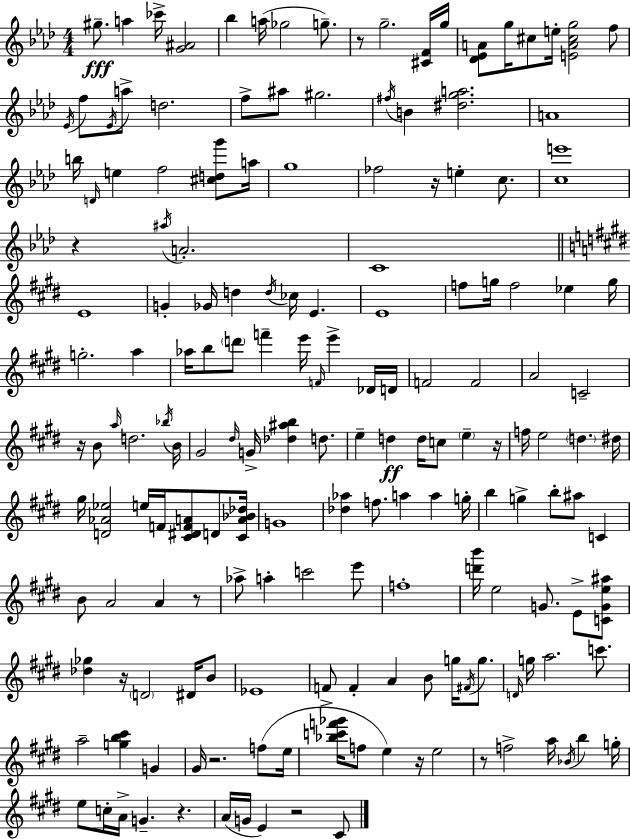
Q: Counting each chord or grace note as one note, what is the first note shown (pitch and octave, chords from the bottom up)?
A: G#5